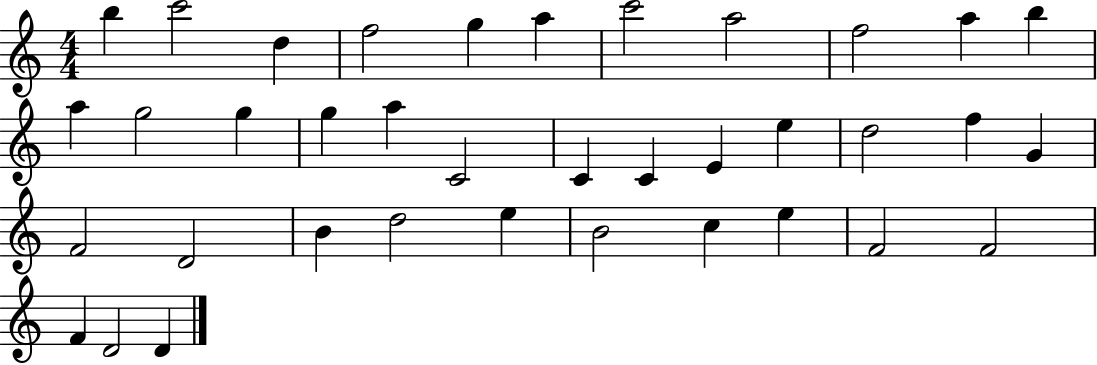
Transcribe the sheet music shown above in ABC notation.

X:1
T:
M:4/4
L:1/8
K:C
b2 c'4 d2 | f4 g2 a2 | c'4 a4 | f4 a2 b2 |
a2 g4 g2 | g2 a2 C4 | C2 C2 E2 e2 | d4 f2 G2 |
F4 D4 | B2 d4 e2 | B4 c2 e2 | F4 F4 |
F2 D4 D2 |]